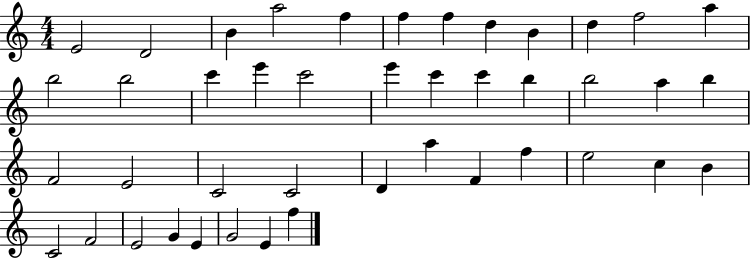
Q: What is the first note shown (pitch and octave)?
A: E4